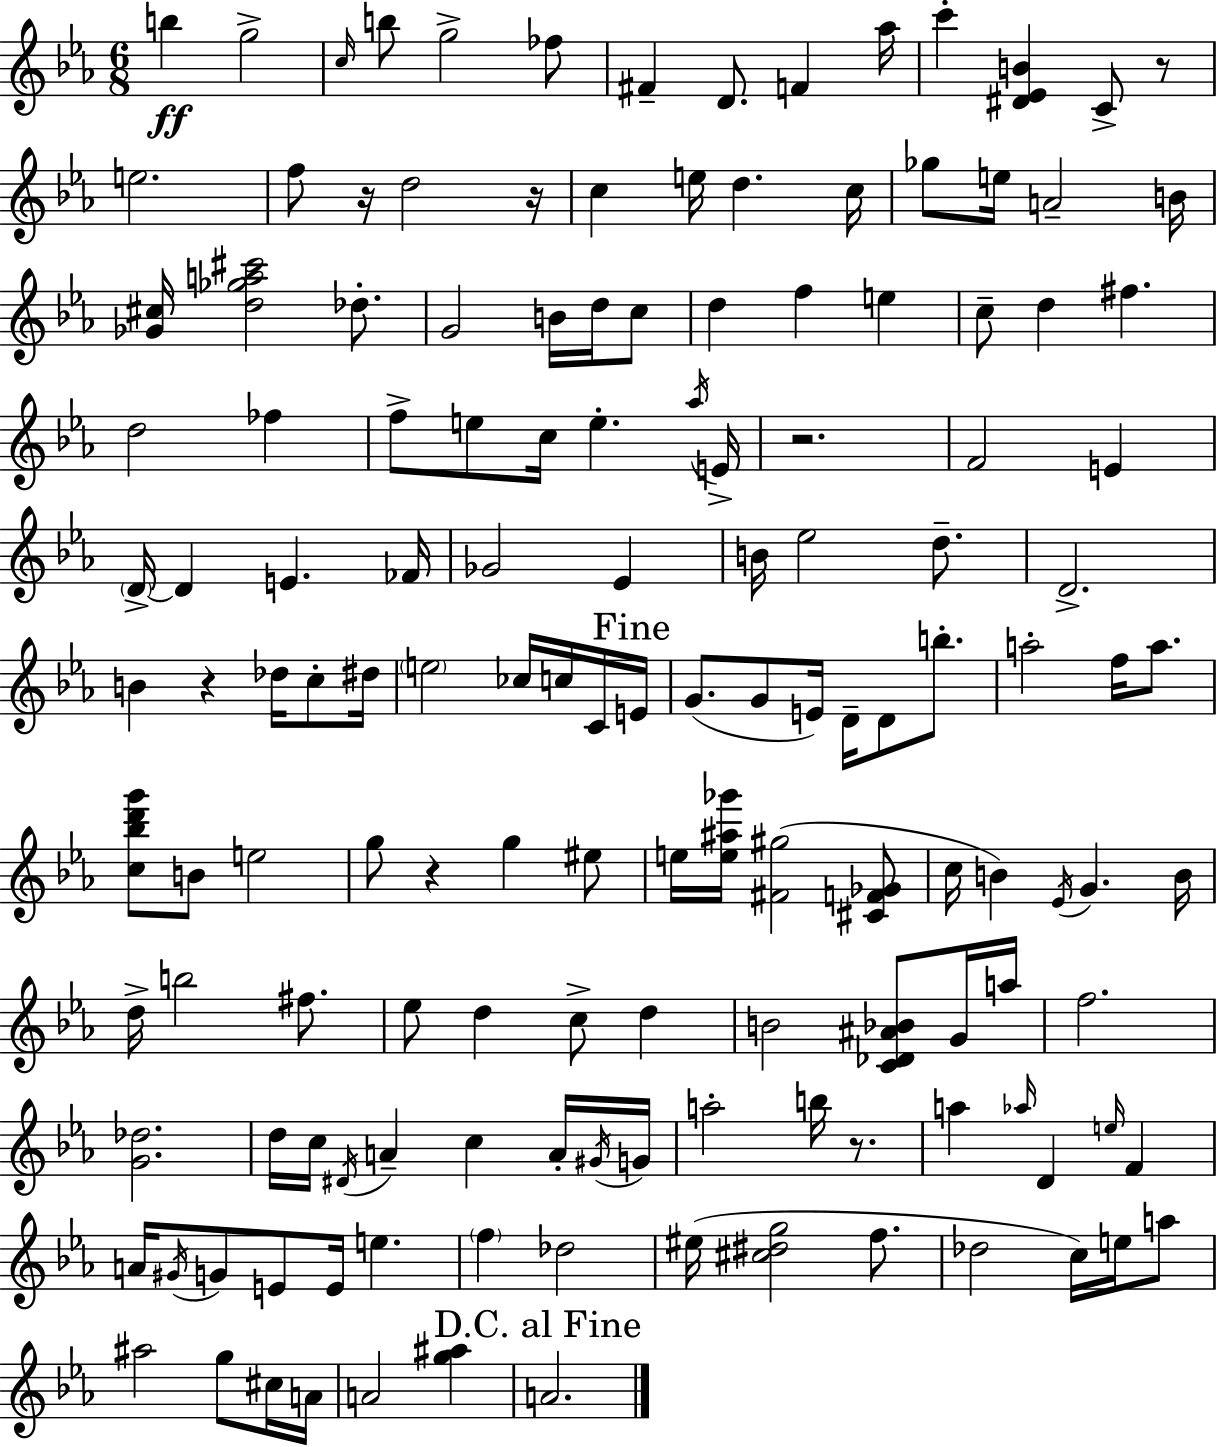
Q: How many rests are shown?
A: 7